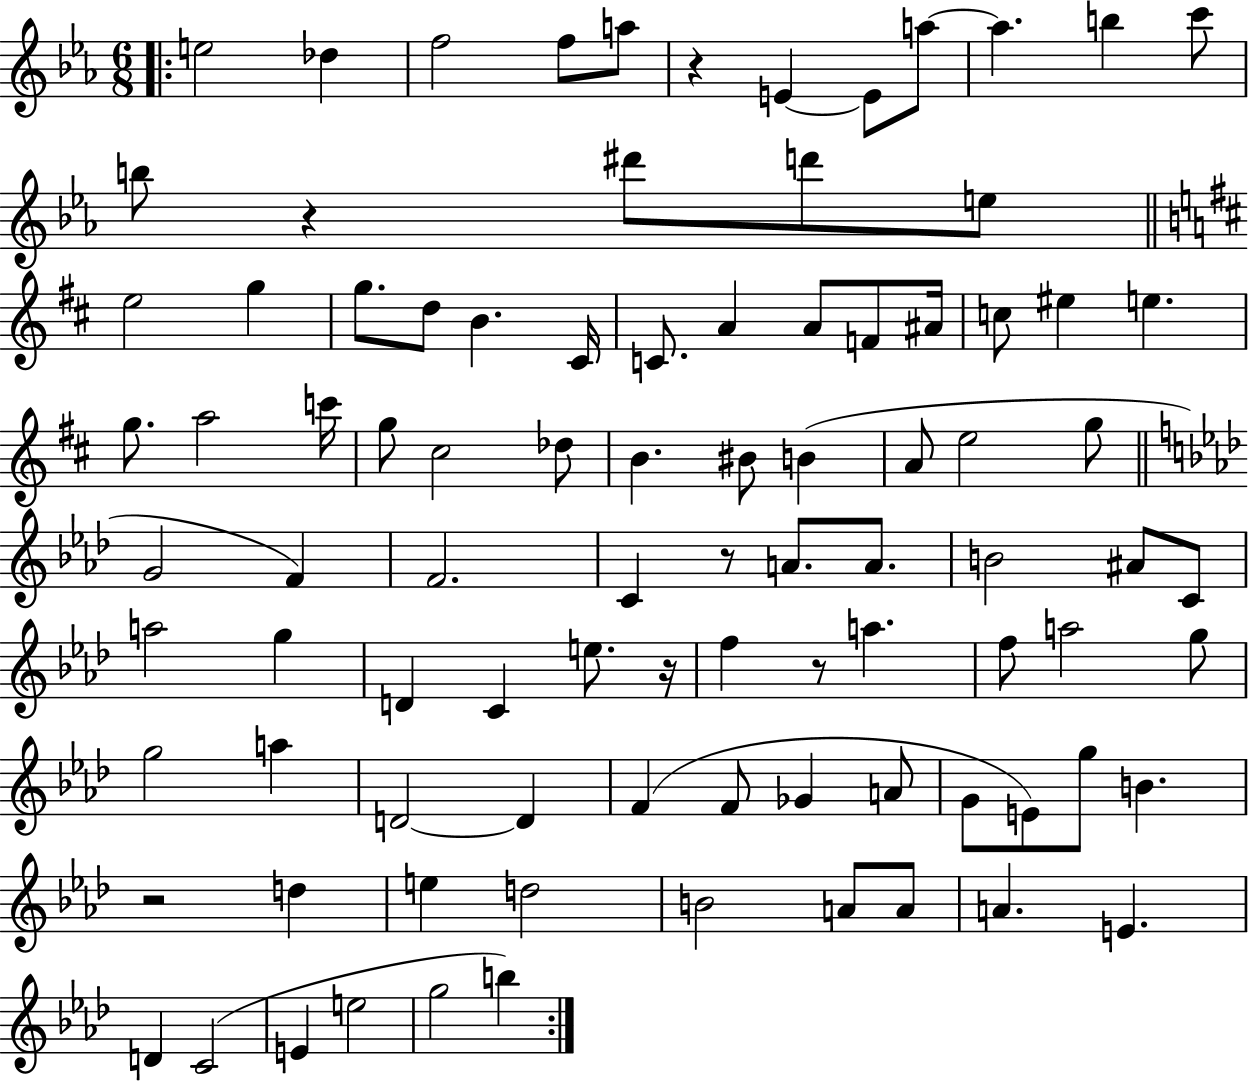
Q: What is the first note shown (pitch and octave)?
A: E5